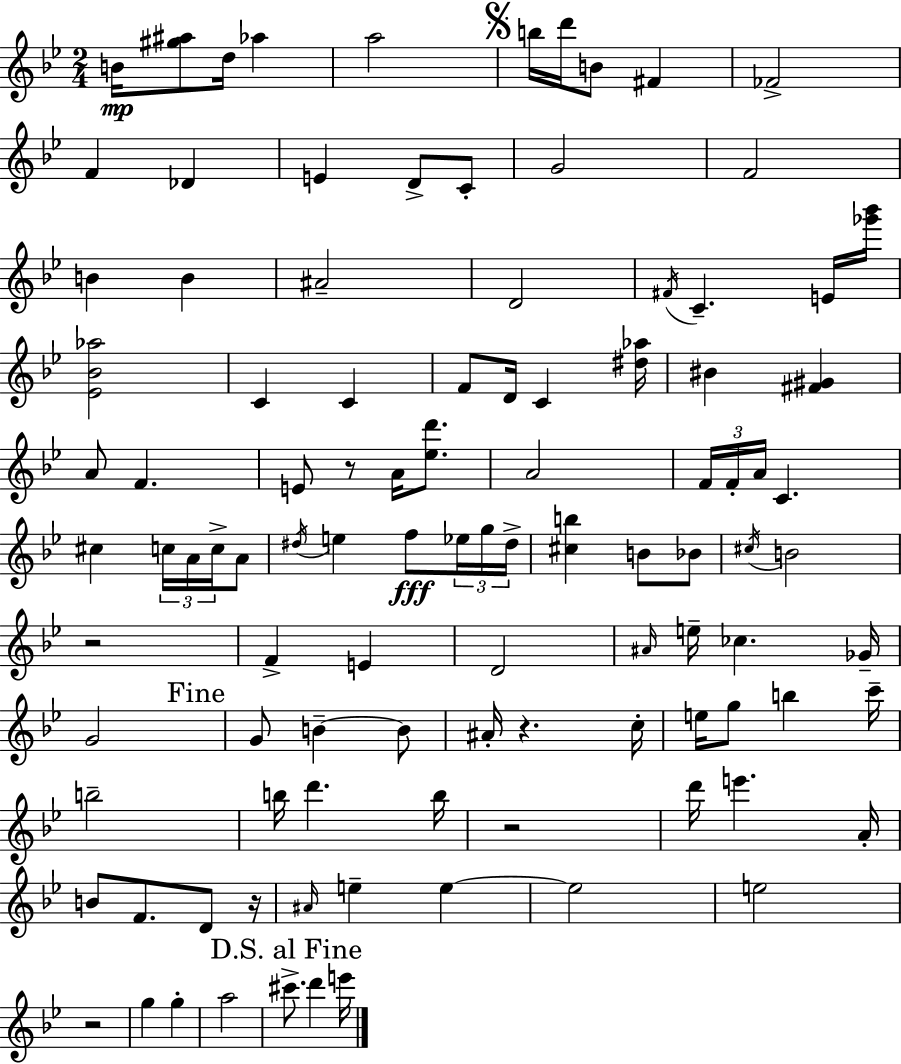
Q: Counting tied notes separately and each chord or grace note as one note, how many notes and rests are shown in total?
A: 104